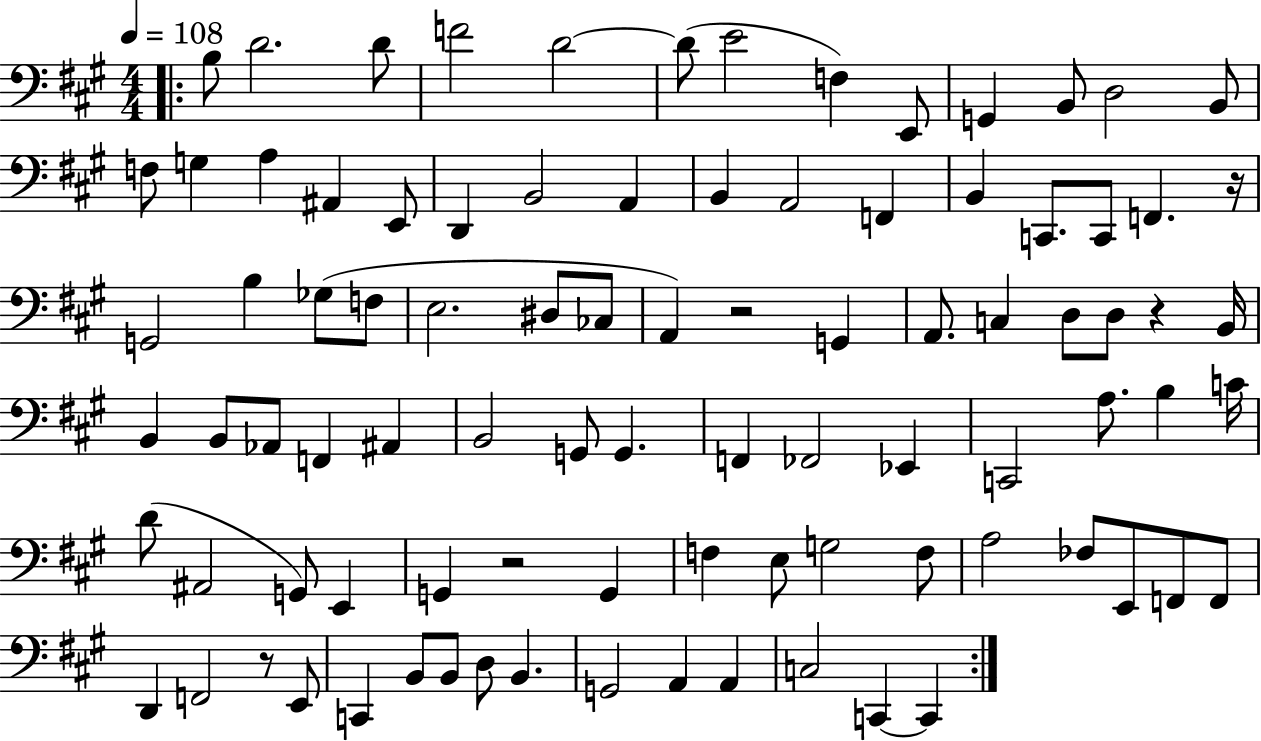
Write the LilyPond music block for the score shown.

{
  \clef bass
  \numericTimeSignature
  \time 4/4
  \key a \major
  \tempo 4 = 108
  \repeat volta 2 { \bar ".|:" b8 d'2. d'8 | f'2 d'2~ | d'8( e'2 f4) e,8 | g,4 b,8 d2 b,8 | \break f8 g4 a4 ais,4 e,8 | d,4 b,2 a,4 | b,4 a,2 f,4 | b,4 c,8. c,8 f,4. r16 | \break g,2 b4 ges8( f8 | e2. dis8 ces8 | a,4) r2 g,4 | a,8. c4 d8 d8 r4 b,16 | \break b,4 b,8 aes,8 f,4 ais,4 | b,2 g,8 g,4. | f,4 fes,2 ees,4 | c,2 a8. b4 c'16 | \break d'8( ais,2 g,8) e,4 | g,4 r2 g,4 | f4 e8 g2 f8 | a2 fes8 e,8 f,8 f,8 | \break d,4 f,2 r8 e,8 | c,4 b,8 b,8 d8 b,4. | g,2 a,4 a,4 | c2 c,4~ c,4 | \break }
}